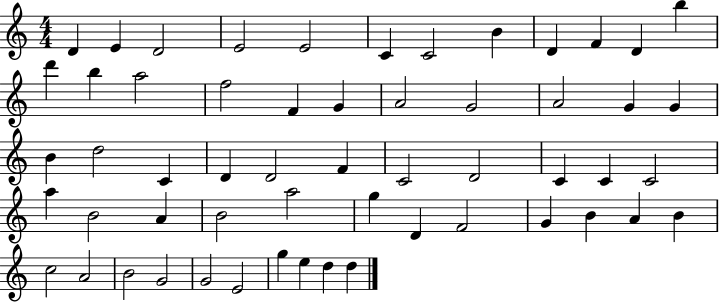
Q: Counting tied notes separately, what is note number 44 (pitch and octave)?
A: B4